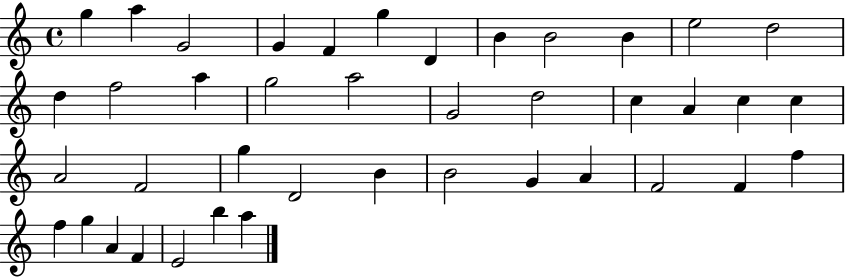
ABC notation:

X:1
T:
M:C
L:1/8
K:C
g2 a2 G4 | G2 F2 g2 D2 | B2 B4 B2 | e4 d4 |
d2 f4 a2 | g4 a4 | G4 d4 | c2 A2 c2 c2 |
A4 F4 | g2 D4 B2 | B4 G2 A2 | F4 F2 f2 |
f2 g2 A2 F2 | E4 b2 a2 |]